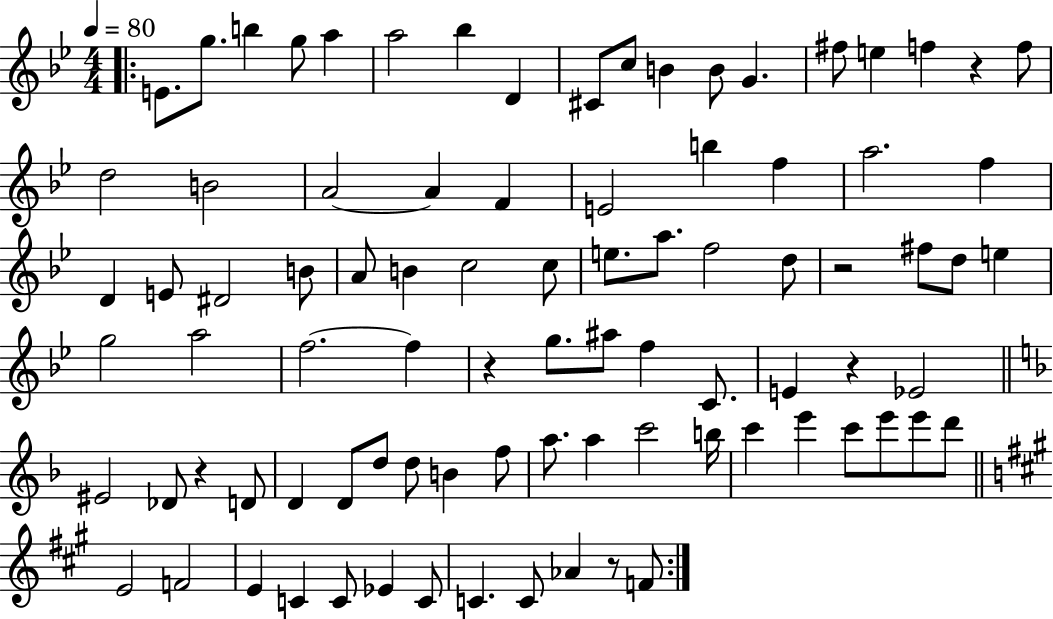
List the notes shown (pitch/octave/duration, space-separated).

E4/e. G5/e. B5/q G5/e A5/q A5/h Bb5/q D4/q C#4/e C5/e B4/q B4/e G4/q. F#5/e E5/q F5/q R/q F5/e D5/h B4/h A4/h A4/q F4/q E4/h B5/q F5/q A5/h. F5/q D4/q E4/e D#4/h B4/e A4/e B4/q C5/h C5/e E5/e. A5/e. F5/h D5/e R/h F#5/e D5/e E5/q G5/h A5/h F5/h. F5/q R/q G5/e. A#5/e F5/q C4/e. E4/q R/q Eb4/h E#4/h Db4/e R/q D4/e D4/q D4/e D5/e D5/e B4/q F5/e A5/e. A5/q C6/h B5/s C6/q E6/q C6/e E6/e E6/e D6/e E4/h F4/h E4/q C4/q C4/e Eb4/q C4/e C4/q. C4/e Ab4/q R/e F4/e